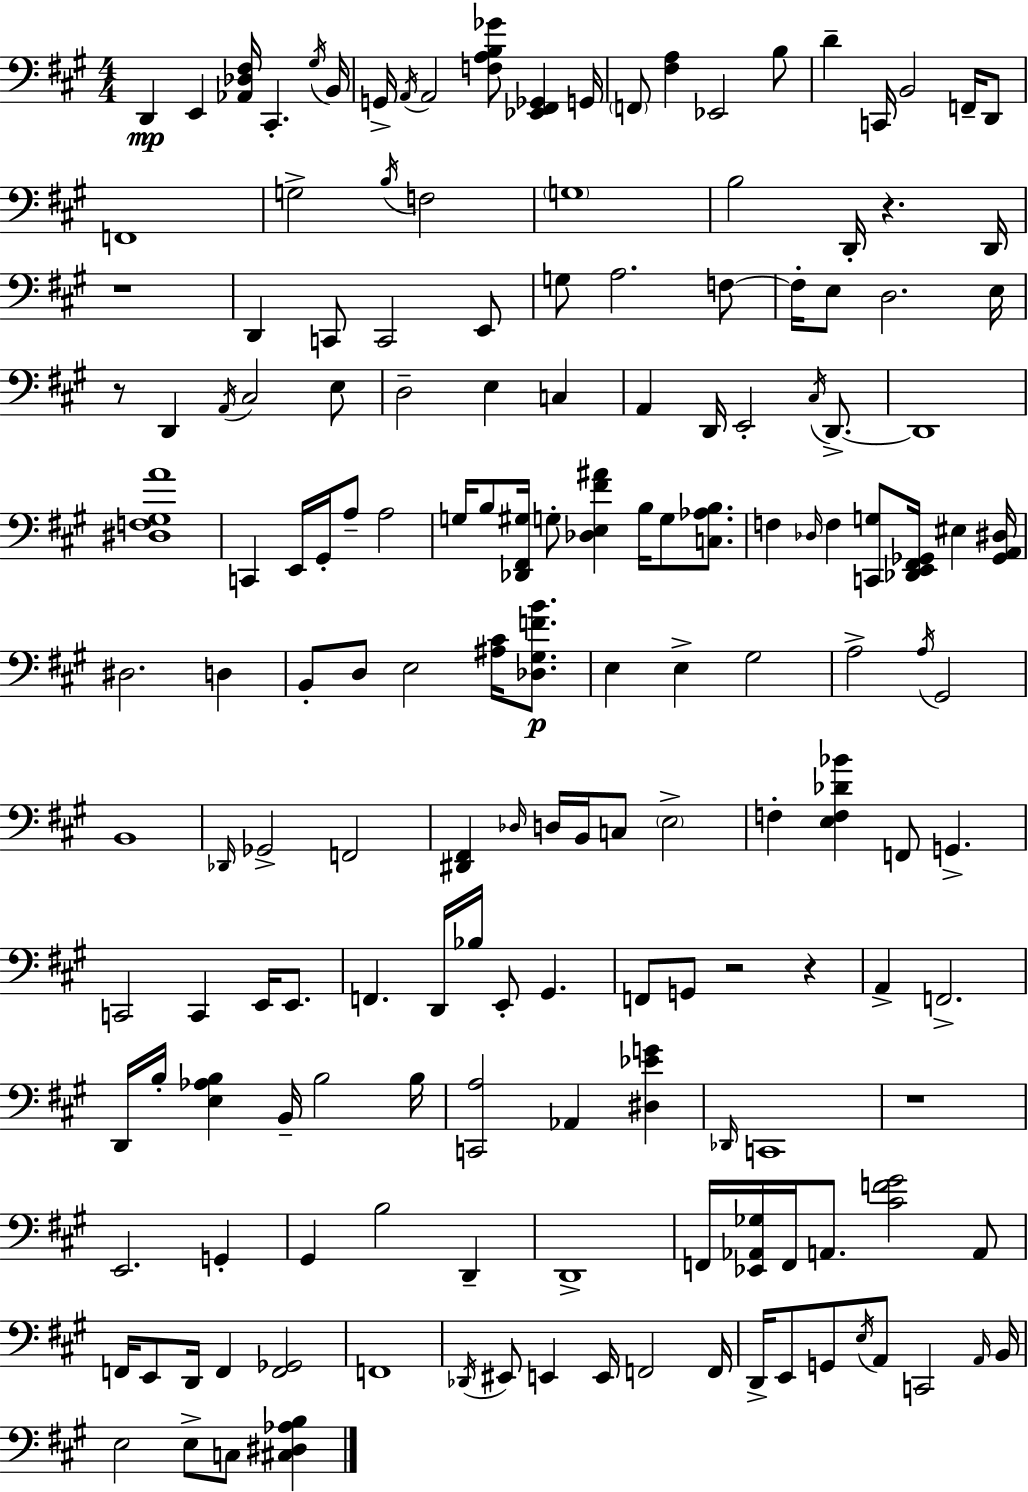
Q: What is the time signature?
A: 4/4